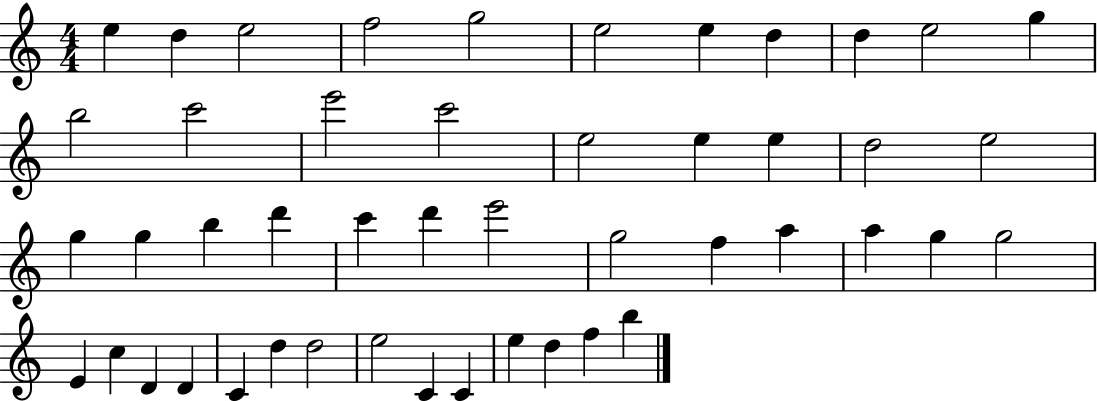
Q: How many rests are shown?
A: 0